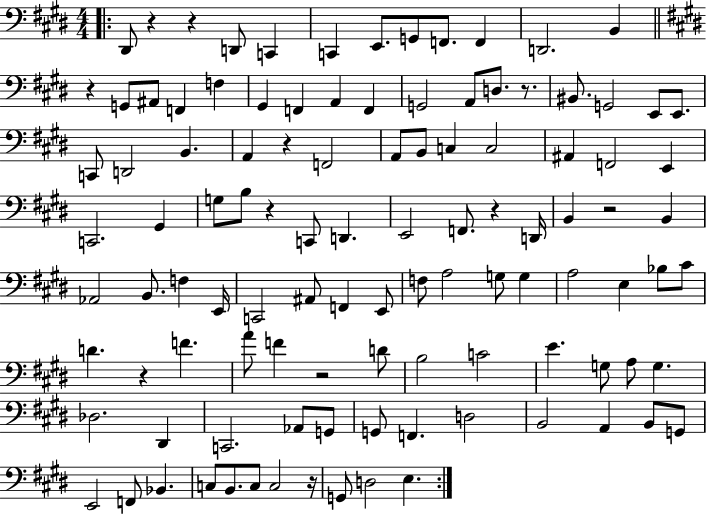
{
  \clef bass
  \numericTimeSignature
  \time 4/4
  \key e \major
  \repeat volta 2 { \bar ".|:" dis,8 r4 r4 d,8 c,4 | c,4 e,8. g,8 f,8. f,4 | d,2. b,4 | \bar "||" \break \key e \major r4 g,8 ais,8 f,4 f4 | gis,4 f,4 a,4 f,4 | g,2 a,8 d8. r8. | bis,8. g,2 e,8 e,8. | \break c,8 d,2 b,4. | a,4 r4 f,2 | a,8 b,8 c4 c2 | ais,4 f,2 e,4 | \break c,2. gis,4 | g8 b8 r4 c,8 d,4. | e,2 f,8. r4 d,16 | b,4 r2 b,4 | \break aes,2 b,8. f4 e,16 | c,2 ais,8 f,4 e,8 | f8 a2 g8 g4 | a2 e4 bes8 cis'8 | \break d'4. r4 f'4. | a'8 f'4 r2 d'8 | b2 c'2 | e'4. g8 a8 g4. | \break des2. dis,4 | c,2. aes,8 g,8 | g,8 f,4. d2 | b,2 a,4 b,8 g,8 | \break e,2 f,8 bes,4. | c8 b,8. c8 c2 r16 | g,8 d2 e4. | }
}